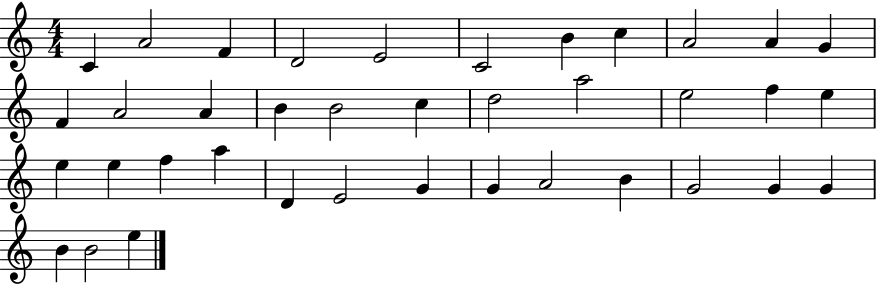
X:1
T:
M:4/4
L:1/8
K:C
C2 A4 F2 | D4 E4 | C4 B2 c2 | A4 A2 G2 |
F2 A4 A2 | B2 B4 c2 | d4 a4 | e4 f2 e2 |
e2 e2 f2 a2 | D2 E4 G2 | G2 A4 B2 | G4 G2 G2 |
B2 B4 e2 |]